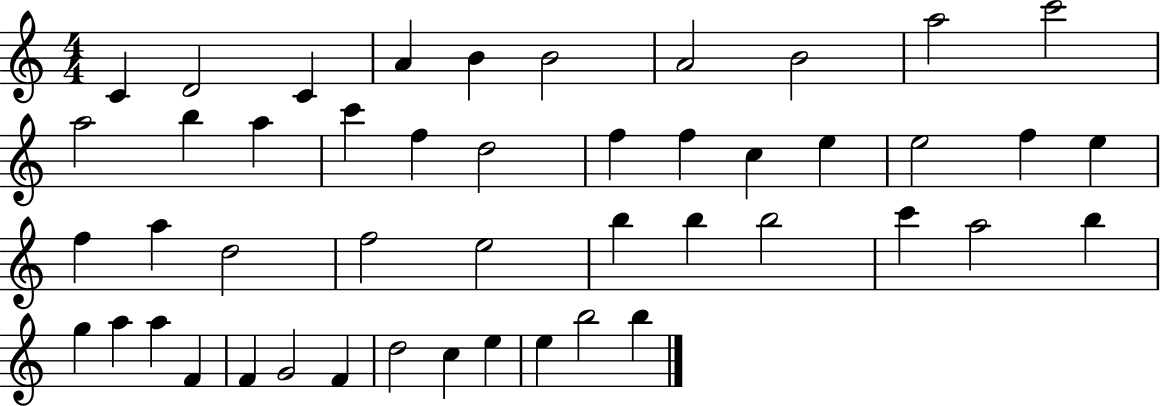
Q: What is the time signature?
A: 4/4